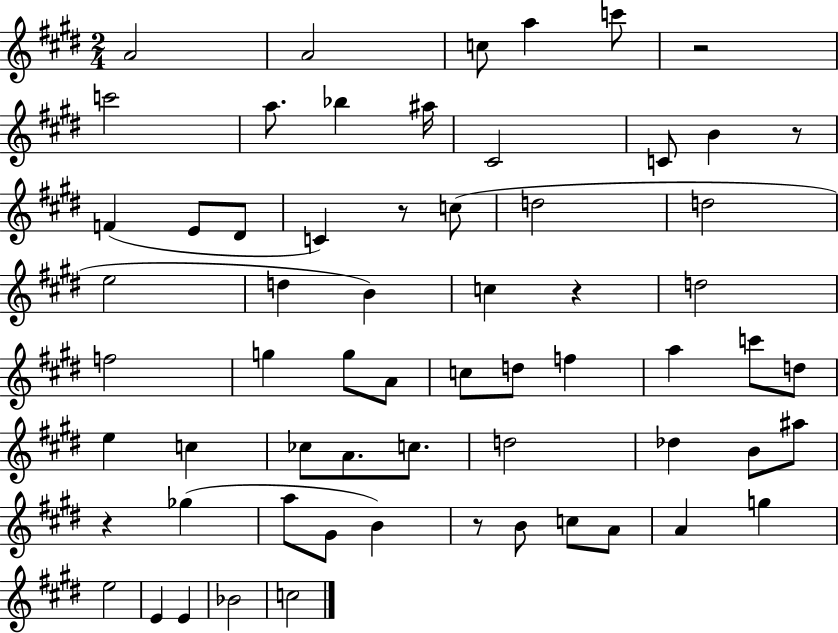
A4/h A4/h C5/e A5/q C6/e R/h C6/h A5/e. Bb5/q A#5/s C#4/h C4/e B4/q R/e F4/q E4/e D#4/e C4/q R/e C5/e D5/h D5/h E5/h D5/q B4/q C5/q R/q D5/h F5/h G5/q G5/e A4/e C5/e D5/e F5/q A5/q C6/e D5/e E5/q C5/q Cb5/e A4/e. C5/e. D5/h Db5/q B4/e A#5/e R/q Gb5/q A5/e G#4/e B4/q R/e B4/e C5/e A4/e A4/q G5/q E5/h E4/q E4/q Bb4/h C5/h